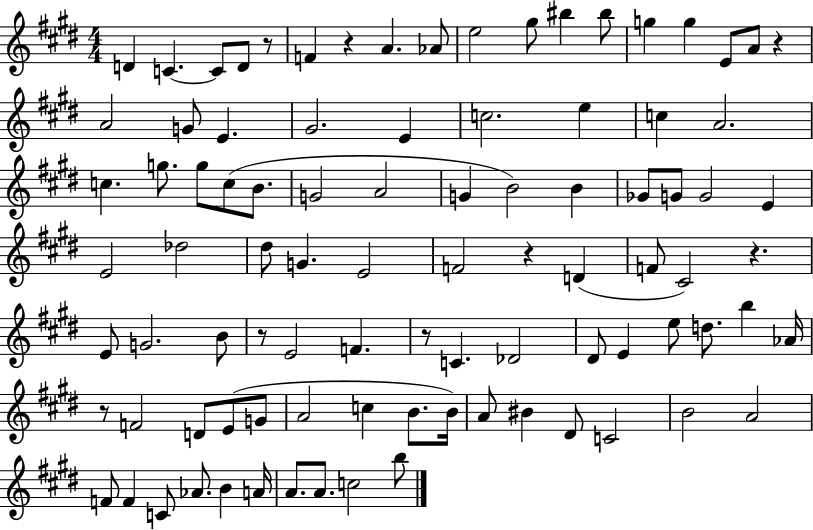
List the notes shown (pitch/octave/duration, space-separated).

D4/q C4/q. C4/e D4/e R/e F4/q R/q A4/q. Ab4/e E5/h G#5/e B#5/q B#5/e G5/q G5/q E4/e A4/e R/q A4/h G4/e E4/q. G#4/h. E4/q C5/h. E5/q C5/q A4/h. C5/q. G5/e. G5/e C5/e B4/e. G4/h A4/h G4/q B4/h B4/q Gb4/e G4/e G4/h E4/q E4/h Db5/h D#5/e G4/q. E4/h F4/h R/q D4/q F4/e C#4/h R/q. E4/e G4/h. B4/e R/e E4/h F4/q. R/e C4/q. Db4/h D#4/e E4/q E5/e D5/e. B5/q Ab4/s R/e F4/h D4/e E4/e G4/e A4/h C5/q B4/e. B4/s A4/e B#4/q D#4/e C4/h B4/h A4/h F4/e F4/q C4/e Ab4/e. B4/q A4/s A4/e. A4/e. C5/h B5/e